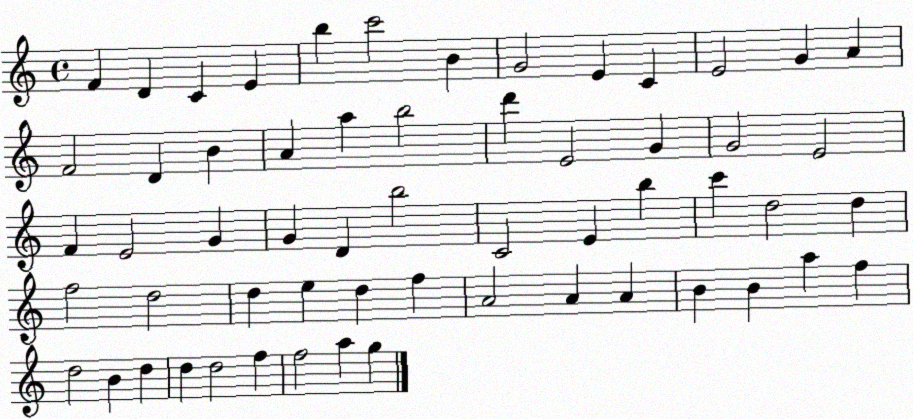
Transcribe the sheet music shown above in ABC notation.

X:1
T:
M:C
L:1/8
K:C
F2 D2 C2 E2 | b2 c'4 B2 | G4 E2 C2 | E4 G2 A2 |
F4 D2 B2 | A2 a2 b4 | d'2 E4 G2 | G4 E4 |
F2 E4 G2 | G2 D2 b4 | C4 E2 b2 | c'2 d4 d2 |
f4 d4 | d2 e2 d2 f2 | A4 A2 A2 | B2 B2 a2 f2 |
d4 B2 d2 | d2 d4 f2 | f4 a2 g2 |]